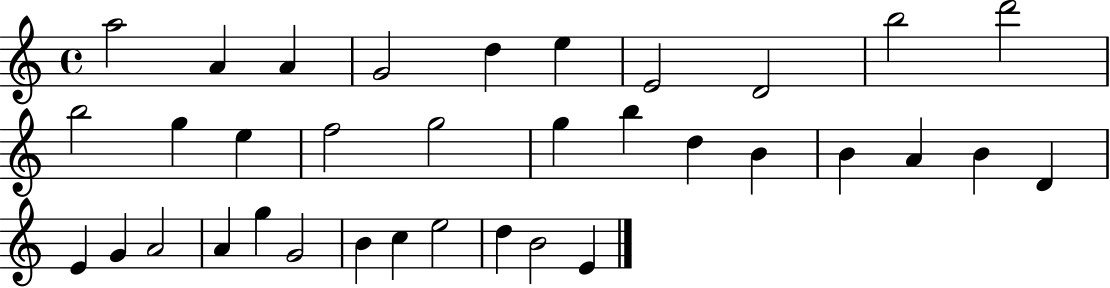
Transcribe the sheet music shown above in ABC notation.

X:1
T:
M:C
L:1/8
K:C
a4 A2 A2 | G4 d2 e2 | E4 D4 | b4 d'4 |
b4 g2 e2 | f4 g4 | g2 b2 d2 B2 | B2 A2 B2 D2 |
E2 G2 A4 | A2 g2 G4 | B2 c2 e4 | d2 B4 E2 |]